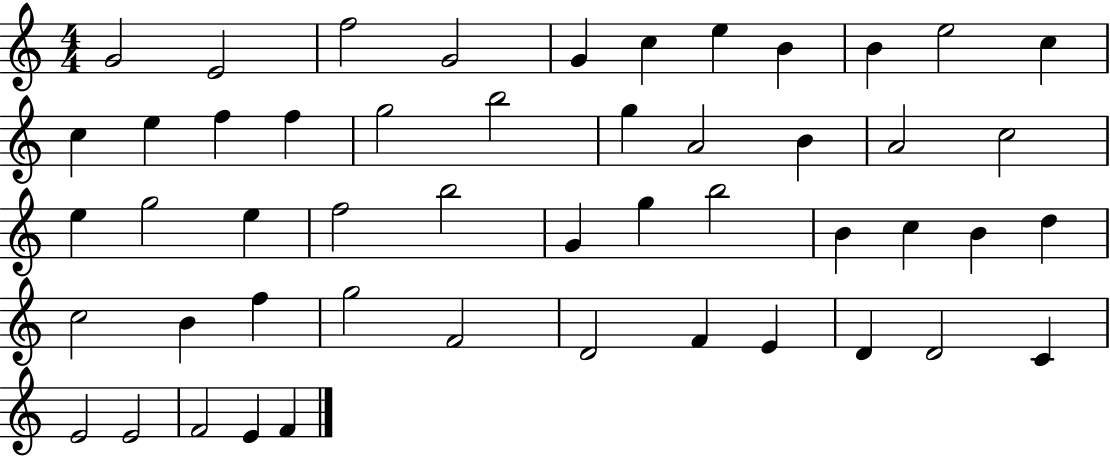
G4/h E4/h F5/h G4/h G4/q C5/q E5/q B4/q B4/q E5/h C5/q C5/q E5/q F5/q F5/q G5/h B5/h G5/q A4/h B4/q A4/h C5/h E5/q G5/h E5/q F5/h B5/h G4/q G5/q B5/h B4/q C5/q B4/q D5/q C5/h B4/q F5/q G5/h F4/h D4/h F4/q E4/q D4/q D4/h C4/q E4/h E4/h F4/h E4/q F4/q